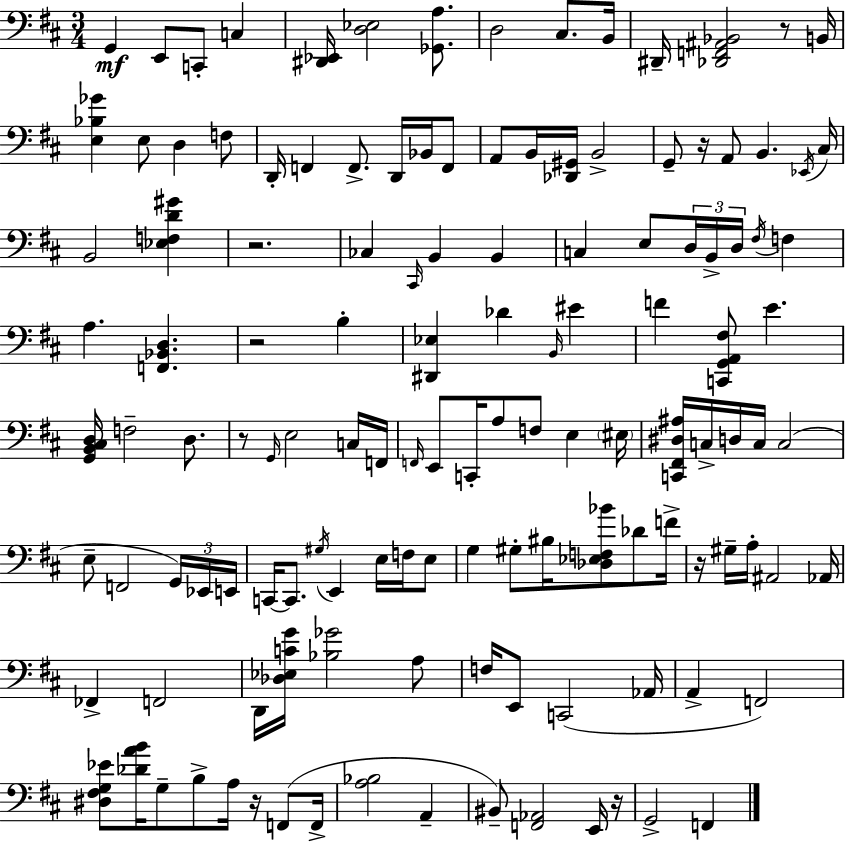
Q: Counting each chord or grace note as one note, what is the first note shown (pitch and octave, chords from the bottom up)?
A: G2